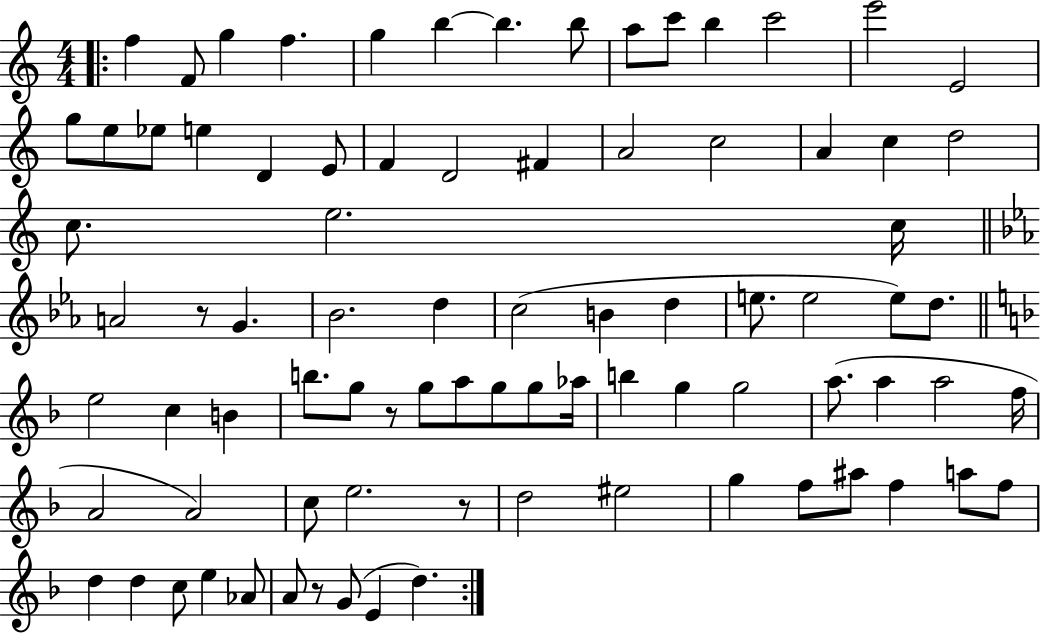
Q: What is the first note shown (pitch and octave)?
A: F5